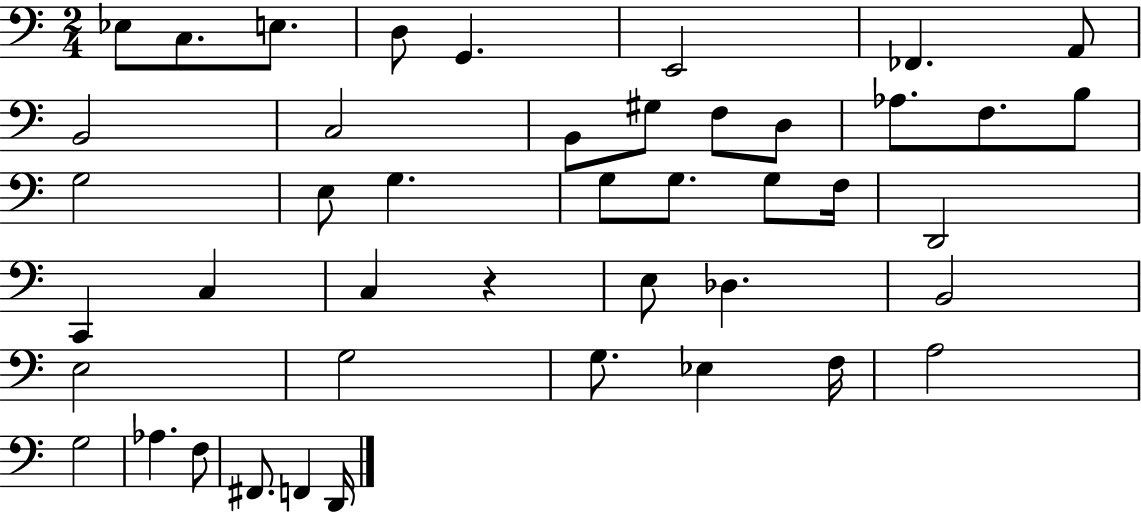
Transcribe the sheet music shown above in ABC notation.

X:1
T:
M:2/4
L:1/8
K:C clef=bass
_E, C,3/2 =E,3/2 | D, G,,3 | E,,4 | _F,,3 A,, |
B,,4 | C,4 | B,, ^G, F, D, | _A,3/2 F,3/2 B, |
G,4 | E, G,3 | G, G,3/2 G, F,/2 | D,,4 |
C,,2 C,2 | C,2 z2 | E, _D,3 | B,,4 |
E,4 | G,4 | G,3/2 _E,2 F,/2 | A,4 |
G,4 | _A,3 F, | ^F,,3/2 =F,,2 D,,/2 |]